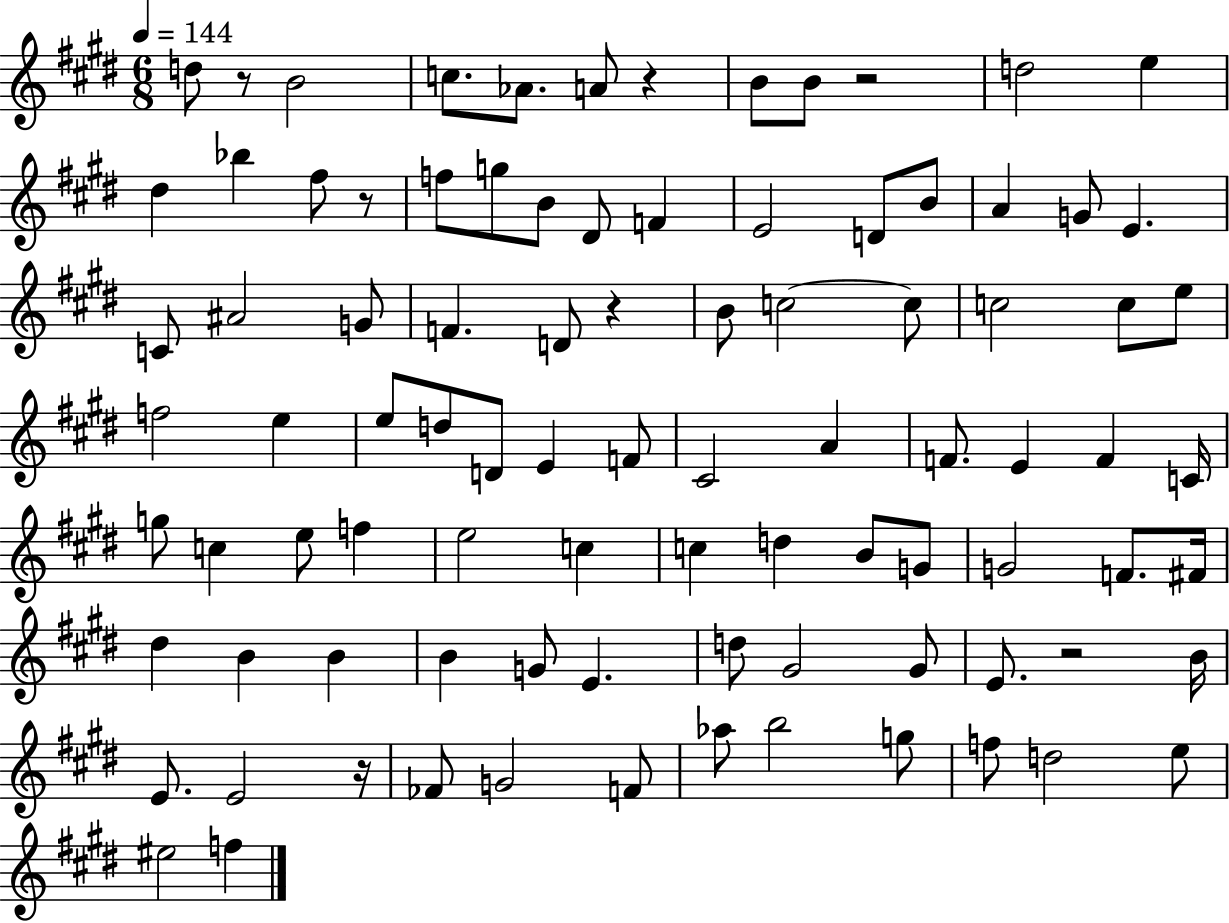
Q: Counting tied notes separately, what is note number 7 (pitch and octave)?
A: B4